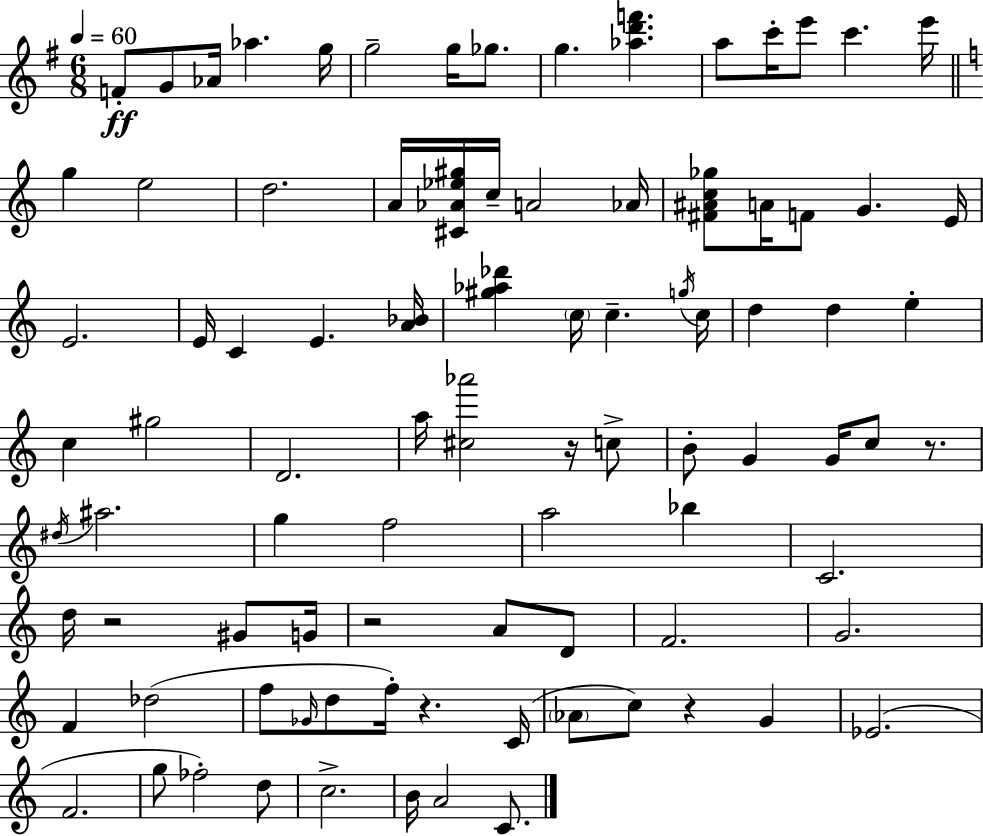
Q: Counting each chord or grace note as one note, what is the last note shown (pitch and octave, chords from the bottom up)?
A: C4